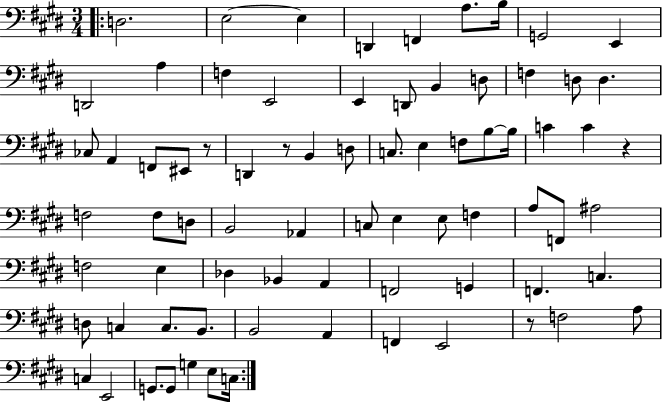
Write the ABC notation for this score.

X:1
T:
M:3/4
L:1/8
K:E clef=bass
|: =D,6 | E,4- E,2 | =D,,2 =F,,2 A,3/2 B,/2 | =G,,4 E,,2 |
=D,,4 A,2 | =F,2 E,,4 | E,,2 =D,, B,,2 =D, | =F,2 =D, =D,3 |
_C, A,,2 =F,, ^E,, z | =D,,2 z B,,2 =D, | =C,3/2 E,2 =F, B,- B,/2 | =C2 =C2 z2 |
=F,4 =F, =D, | B,,4 _A,,2 | =C, E,2 E, =F,2 | A, =F,, ^A,4 |
=F,4 E,2 | _D,2 _B,,2 A,,2 | =F,,4 =G,,2 | =F,,3 =C,3 |
=D, =C,2 =C,3/2 B,,3/2 | B,,4 A,,2 | =F,,2 E,,4 | z =F,4 A, |
=C,2 E,,4 | =G,,3/2 =G,, =G,2 E, =C,/2 :|